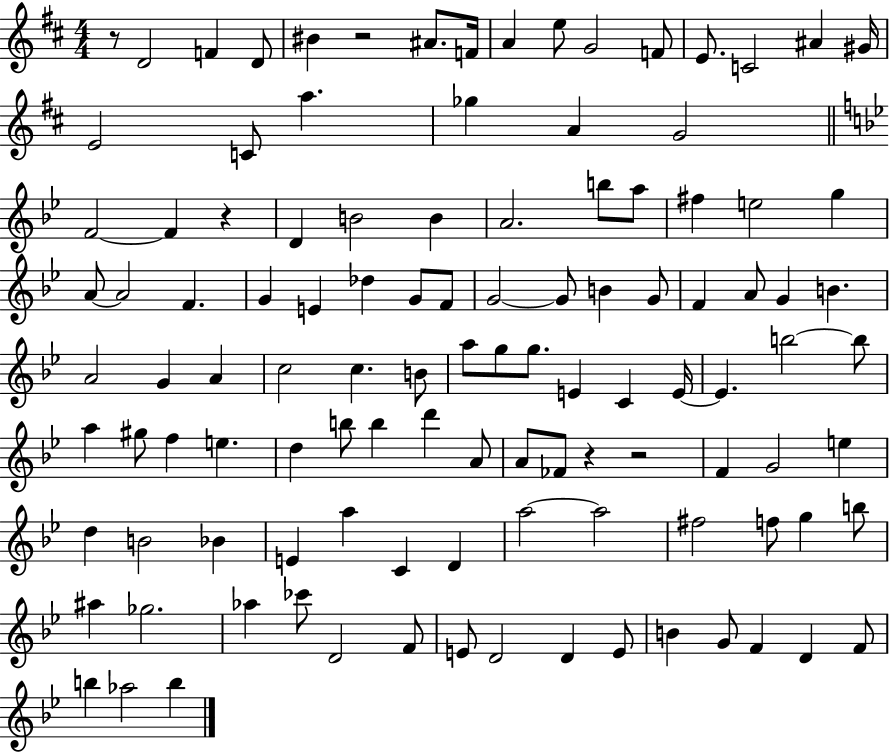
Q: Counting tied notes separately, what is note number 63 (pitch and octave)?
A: A5